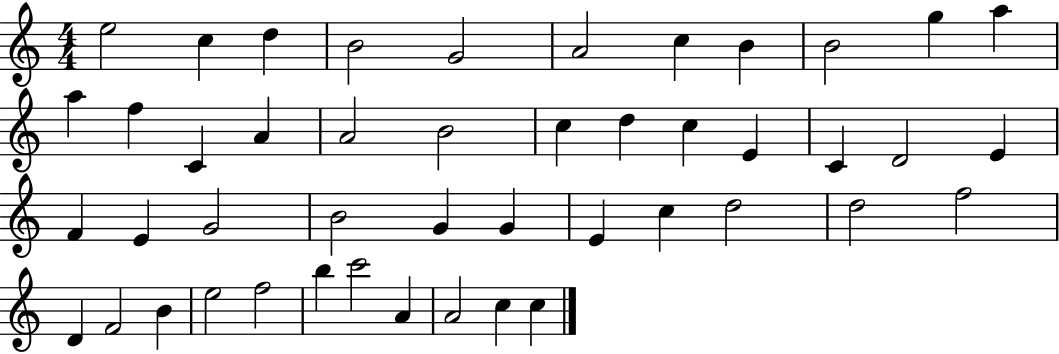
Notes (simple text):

E5/h C5/q D5/q B4/h G4/h A4/h C5/q B4/q B4/h G5/q A5/q A5/q F5/q C4/q A4/q A4/h B4/h C5/q D5/q C5/q E4/q C4/q D4/h E4/q F4/q E4/q G4/h B4/h G4/q G4/q E4/q C5/q D5/h D5/h F5/h D4/q F4/h B4/q E5/h F5/h B5/q C6/h A4/q A4/h C5/q C5/q